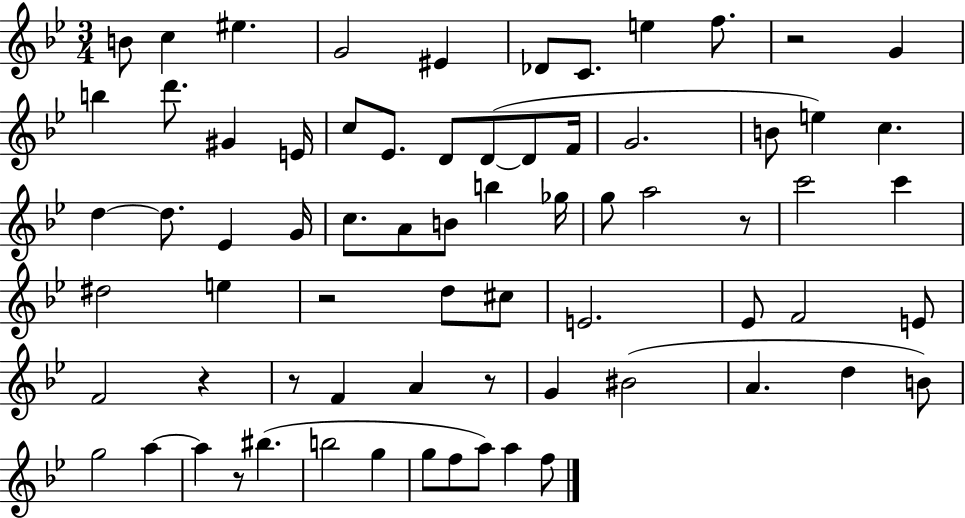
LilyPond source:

{
  \clef treble
  \numericTimeSignature
  \time 3/4
  \key bes \major
  b'8 c''4 eis''4. | g'2 eis'4 | des'8 c'8. e''4 f''8. | r2 g'4 | \break b''4 d'''8. gis'4 e'16 | c''8 ees'8. d'8 d'8~( d'8 f'16 | g'2. | b'8 e''4) c''4. | \break d''4~ d''8. ees'4 g'16 | c''8. a'8 b'8 b''4 ges''16 | g''8 a''2 r8 | c'''2 c'''4 | \break dis''2 e''4 | r2 d''8 cis''8 | e'2. | ees'8 f'2 e'8 | \break f'2 r4 | r8 f'4 a'4 r8 | g'4 bis'2( | a'4. d''4 b'8) | \break g''2 a''4~ | a''4 r8 bis''4.( | b''2 g''4 | g''8 f''8 a''8) a''4 f''8 | \break \bar "|."
}